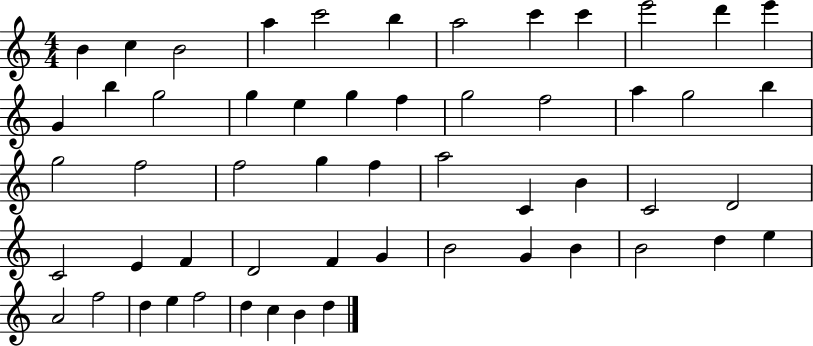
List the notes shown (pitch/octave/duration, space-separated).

B4/q C5/q B4/h A5/q C6/h B5/q A5/h C6/q C6/q E6/h D6/q E6/q G4/q B5/q G5/h G5/q E5/q G5/q F5/q G5/h F5/h A5/q G5/h B5/q G5/h F5/h F5/h G5/q F5/q A5/h C4/q B4/q C4/h D4/h C4/h E4/q F4/q D4/h F4/q G4/q B4/h G4/q B4/q B4/h D5/q E5/q A4/h F5/h D5/q E5/q F5/h D5/q C5/q B4/q D5/q